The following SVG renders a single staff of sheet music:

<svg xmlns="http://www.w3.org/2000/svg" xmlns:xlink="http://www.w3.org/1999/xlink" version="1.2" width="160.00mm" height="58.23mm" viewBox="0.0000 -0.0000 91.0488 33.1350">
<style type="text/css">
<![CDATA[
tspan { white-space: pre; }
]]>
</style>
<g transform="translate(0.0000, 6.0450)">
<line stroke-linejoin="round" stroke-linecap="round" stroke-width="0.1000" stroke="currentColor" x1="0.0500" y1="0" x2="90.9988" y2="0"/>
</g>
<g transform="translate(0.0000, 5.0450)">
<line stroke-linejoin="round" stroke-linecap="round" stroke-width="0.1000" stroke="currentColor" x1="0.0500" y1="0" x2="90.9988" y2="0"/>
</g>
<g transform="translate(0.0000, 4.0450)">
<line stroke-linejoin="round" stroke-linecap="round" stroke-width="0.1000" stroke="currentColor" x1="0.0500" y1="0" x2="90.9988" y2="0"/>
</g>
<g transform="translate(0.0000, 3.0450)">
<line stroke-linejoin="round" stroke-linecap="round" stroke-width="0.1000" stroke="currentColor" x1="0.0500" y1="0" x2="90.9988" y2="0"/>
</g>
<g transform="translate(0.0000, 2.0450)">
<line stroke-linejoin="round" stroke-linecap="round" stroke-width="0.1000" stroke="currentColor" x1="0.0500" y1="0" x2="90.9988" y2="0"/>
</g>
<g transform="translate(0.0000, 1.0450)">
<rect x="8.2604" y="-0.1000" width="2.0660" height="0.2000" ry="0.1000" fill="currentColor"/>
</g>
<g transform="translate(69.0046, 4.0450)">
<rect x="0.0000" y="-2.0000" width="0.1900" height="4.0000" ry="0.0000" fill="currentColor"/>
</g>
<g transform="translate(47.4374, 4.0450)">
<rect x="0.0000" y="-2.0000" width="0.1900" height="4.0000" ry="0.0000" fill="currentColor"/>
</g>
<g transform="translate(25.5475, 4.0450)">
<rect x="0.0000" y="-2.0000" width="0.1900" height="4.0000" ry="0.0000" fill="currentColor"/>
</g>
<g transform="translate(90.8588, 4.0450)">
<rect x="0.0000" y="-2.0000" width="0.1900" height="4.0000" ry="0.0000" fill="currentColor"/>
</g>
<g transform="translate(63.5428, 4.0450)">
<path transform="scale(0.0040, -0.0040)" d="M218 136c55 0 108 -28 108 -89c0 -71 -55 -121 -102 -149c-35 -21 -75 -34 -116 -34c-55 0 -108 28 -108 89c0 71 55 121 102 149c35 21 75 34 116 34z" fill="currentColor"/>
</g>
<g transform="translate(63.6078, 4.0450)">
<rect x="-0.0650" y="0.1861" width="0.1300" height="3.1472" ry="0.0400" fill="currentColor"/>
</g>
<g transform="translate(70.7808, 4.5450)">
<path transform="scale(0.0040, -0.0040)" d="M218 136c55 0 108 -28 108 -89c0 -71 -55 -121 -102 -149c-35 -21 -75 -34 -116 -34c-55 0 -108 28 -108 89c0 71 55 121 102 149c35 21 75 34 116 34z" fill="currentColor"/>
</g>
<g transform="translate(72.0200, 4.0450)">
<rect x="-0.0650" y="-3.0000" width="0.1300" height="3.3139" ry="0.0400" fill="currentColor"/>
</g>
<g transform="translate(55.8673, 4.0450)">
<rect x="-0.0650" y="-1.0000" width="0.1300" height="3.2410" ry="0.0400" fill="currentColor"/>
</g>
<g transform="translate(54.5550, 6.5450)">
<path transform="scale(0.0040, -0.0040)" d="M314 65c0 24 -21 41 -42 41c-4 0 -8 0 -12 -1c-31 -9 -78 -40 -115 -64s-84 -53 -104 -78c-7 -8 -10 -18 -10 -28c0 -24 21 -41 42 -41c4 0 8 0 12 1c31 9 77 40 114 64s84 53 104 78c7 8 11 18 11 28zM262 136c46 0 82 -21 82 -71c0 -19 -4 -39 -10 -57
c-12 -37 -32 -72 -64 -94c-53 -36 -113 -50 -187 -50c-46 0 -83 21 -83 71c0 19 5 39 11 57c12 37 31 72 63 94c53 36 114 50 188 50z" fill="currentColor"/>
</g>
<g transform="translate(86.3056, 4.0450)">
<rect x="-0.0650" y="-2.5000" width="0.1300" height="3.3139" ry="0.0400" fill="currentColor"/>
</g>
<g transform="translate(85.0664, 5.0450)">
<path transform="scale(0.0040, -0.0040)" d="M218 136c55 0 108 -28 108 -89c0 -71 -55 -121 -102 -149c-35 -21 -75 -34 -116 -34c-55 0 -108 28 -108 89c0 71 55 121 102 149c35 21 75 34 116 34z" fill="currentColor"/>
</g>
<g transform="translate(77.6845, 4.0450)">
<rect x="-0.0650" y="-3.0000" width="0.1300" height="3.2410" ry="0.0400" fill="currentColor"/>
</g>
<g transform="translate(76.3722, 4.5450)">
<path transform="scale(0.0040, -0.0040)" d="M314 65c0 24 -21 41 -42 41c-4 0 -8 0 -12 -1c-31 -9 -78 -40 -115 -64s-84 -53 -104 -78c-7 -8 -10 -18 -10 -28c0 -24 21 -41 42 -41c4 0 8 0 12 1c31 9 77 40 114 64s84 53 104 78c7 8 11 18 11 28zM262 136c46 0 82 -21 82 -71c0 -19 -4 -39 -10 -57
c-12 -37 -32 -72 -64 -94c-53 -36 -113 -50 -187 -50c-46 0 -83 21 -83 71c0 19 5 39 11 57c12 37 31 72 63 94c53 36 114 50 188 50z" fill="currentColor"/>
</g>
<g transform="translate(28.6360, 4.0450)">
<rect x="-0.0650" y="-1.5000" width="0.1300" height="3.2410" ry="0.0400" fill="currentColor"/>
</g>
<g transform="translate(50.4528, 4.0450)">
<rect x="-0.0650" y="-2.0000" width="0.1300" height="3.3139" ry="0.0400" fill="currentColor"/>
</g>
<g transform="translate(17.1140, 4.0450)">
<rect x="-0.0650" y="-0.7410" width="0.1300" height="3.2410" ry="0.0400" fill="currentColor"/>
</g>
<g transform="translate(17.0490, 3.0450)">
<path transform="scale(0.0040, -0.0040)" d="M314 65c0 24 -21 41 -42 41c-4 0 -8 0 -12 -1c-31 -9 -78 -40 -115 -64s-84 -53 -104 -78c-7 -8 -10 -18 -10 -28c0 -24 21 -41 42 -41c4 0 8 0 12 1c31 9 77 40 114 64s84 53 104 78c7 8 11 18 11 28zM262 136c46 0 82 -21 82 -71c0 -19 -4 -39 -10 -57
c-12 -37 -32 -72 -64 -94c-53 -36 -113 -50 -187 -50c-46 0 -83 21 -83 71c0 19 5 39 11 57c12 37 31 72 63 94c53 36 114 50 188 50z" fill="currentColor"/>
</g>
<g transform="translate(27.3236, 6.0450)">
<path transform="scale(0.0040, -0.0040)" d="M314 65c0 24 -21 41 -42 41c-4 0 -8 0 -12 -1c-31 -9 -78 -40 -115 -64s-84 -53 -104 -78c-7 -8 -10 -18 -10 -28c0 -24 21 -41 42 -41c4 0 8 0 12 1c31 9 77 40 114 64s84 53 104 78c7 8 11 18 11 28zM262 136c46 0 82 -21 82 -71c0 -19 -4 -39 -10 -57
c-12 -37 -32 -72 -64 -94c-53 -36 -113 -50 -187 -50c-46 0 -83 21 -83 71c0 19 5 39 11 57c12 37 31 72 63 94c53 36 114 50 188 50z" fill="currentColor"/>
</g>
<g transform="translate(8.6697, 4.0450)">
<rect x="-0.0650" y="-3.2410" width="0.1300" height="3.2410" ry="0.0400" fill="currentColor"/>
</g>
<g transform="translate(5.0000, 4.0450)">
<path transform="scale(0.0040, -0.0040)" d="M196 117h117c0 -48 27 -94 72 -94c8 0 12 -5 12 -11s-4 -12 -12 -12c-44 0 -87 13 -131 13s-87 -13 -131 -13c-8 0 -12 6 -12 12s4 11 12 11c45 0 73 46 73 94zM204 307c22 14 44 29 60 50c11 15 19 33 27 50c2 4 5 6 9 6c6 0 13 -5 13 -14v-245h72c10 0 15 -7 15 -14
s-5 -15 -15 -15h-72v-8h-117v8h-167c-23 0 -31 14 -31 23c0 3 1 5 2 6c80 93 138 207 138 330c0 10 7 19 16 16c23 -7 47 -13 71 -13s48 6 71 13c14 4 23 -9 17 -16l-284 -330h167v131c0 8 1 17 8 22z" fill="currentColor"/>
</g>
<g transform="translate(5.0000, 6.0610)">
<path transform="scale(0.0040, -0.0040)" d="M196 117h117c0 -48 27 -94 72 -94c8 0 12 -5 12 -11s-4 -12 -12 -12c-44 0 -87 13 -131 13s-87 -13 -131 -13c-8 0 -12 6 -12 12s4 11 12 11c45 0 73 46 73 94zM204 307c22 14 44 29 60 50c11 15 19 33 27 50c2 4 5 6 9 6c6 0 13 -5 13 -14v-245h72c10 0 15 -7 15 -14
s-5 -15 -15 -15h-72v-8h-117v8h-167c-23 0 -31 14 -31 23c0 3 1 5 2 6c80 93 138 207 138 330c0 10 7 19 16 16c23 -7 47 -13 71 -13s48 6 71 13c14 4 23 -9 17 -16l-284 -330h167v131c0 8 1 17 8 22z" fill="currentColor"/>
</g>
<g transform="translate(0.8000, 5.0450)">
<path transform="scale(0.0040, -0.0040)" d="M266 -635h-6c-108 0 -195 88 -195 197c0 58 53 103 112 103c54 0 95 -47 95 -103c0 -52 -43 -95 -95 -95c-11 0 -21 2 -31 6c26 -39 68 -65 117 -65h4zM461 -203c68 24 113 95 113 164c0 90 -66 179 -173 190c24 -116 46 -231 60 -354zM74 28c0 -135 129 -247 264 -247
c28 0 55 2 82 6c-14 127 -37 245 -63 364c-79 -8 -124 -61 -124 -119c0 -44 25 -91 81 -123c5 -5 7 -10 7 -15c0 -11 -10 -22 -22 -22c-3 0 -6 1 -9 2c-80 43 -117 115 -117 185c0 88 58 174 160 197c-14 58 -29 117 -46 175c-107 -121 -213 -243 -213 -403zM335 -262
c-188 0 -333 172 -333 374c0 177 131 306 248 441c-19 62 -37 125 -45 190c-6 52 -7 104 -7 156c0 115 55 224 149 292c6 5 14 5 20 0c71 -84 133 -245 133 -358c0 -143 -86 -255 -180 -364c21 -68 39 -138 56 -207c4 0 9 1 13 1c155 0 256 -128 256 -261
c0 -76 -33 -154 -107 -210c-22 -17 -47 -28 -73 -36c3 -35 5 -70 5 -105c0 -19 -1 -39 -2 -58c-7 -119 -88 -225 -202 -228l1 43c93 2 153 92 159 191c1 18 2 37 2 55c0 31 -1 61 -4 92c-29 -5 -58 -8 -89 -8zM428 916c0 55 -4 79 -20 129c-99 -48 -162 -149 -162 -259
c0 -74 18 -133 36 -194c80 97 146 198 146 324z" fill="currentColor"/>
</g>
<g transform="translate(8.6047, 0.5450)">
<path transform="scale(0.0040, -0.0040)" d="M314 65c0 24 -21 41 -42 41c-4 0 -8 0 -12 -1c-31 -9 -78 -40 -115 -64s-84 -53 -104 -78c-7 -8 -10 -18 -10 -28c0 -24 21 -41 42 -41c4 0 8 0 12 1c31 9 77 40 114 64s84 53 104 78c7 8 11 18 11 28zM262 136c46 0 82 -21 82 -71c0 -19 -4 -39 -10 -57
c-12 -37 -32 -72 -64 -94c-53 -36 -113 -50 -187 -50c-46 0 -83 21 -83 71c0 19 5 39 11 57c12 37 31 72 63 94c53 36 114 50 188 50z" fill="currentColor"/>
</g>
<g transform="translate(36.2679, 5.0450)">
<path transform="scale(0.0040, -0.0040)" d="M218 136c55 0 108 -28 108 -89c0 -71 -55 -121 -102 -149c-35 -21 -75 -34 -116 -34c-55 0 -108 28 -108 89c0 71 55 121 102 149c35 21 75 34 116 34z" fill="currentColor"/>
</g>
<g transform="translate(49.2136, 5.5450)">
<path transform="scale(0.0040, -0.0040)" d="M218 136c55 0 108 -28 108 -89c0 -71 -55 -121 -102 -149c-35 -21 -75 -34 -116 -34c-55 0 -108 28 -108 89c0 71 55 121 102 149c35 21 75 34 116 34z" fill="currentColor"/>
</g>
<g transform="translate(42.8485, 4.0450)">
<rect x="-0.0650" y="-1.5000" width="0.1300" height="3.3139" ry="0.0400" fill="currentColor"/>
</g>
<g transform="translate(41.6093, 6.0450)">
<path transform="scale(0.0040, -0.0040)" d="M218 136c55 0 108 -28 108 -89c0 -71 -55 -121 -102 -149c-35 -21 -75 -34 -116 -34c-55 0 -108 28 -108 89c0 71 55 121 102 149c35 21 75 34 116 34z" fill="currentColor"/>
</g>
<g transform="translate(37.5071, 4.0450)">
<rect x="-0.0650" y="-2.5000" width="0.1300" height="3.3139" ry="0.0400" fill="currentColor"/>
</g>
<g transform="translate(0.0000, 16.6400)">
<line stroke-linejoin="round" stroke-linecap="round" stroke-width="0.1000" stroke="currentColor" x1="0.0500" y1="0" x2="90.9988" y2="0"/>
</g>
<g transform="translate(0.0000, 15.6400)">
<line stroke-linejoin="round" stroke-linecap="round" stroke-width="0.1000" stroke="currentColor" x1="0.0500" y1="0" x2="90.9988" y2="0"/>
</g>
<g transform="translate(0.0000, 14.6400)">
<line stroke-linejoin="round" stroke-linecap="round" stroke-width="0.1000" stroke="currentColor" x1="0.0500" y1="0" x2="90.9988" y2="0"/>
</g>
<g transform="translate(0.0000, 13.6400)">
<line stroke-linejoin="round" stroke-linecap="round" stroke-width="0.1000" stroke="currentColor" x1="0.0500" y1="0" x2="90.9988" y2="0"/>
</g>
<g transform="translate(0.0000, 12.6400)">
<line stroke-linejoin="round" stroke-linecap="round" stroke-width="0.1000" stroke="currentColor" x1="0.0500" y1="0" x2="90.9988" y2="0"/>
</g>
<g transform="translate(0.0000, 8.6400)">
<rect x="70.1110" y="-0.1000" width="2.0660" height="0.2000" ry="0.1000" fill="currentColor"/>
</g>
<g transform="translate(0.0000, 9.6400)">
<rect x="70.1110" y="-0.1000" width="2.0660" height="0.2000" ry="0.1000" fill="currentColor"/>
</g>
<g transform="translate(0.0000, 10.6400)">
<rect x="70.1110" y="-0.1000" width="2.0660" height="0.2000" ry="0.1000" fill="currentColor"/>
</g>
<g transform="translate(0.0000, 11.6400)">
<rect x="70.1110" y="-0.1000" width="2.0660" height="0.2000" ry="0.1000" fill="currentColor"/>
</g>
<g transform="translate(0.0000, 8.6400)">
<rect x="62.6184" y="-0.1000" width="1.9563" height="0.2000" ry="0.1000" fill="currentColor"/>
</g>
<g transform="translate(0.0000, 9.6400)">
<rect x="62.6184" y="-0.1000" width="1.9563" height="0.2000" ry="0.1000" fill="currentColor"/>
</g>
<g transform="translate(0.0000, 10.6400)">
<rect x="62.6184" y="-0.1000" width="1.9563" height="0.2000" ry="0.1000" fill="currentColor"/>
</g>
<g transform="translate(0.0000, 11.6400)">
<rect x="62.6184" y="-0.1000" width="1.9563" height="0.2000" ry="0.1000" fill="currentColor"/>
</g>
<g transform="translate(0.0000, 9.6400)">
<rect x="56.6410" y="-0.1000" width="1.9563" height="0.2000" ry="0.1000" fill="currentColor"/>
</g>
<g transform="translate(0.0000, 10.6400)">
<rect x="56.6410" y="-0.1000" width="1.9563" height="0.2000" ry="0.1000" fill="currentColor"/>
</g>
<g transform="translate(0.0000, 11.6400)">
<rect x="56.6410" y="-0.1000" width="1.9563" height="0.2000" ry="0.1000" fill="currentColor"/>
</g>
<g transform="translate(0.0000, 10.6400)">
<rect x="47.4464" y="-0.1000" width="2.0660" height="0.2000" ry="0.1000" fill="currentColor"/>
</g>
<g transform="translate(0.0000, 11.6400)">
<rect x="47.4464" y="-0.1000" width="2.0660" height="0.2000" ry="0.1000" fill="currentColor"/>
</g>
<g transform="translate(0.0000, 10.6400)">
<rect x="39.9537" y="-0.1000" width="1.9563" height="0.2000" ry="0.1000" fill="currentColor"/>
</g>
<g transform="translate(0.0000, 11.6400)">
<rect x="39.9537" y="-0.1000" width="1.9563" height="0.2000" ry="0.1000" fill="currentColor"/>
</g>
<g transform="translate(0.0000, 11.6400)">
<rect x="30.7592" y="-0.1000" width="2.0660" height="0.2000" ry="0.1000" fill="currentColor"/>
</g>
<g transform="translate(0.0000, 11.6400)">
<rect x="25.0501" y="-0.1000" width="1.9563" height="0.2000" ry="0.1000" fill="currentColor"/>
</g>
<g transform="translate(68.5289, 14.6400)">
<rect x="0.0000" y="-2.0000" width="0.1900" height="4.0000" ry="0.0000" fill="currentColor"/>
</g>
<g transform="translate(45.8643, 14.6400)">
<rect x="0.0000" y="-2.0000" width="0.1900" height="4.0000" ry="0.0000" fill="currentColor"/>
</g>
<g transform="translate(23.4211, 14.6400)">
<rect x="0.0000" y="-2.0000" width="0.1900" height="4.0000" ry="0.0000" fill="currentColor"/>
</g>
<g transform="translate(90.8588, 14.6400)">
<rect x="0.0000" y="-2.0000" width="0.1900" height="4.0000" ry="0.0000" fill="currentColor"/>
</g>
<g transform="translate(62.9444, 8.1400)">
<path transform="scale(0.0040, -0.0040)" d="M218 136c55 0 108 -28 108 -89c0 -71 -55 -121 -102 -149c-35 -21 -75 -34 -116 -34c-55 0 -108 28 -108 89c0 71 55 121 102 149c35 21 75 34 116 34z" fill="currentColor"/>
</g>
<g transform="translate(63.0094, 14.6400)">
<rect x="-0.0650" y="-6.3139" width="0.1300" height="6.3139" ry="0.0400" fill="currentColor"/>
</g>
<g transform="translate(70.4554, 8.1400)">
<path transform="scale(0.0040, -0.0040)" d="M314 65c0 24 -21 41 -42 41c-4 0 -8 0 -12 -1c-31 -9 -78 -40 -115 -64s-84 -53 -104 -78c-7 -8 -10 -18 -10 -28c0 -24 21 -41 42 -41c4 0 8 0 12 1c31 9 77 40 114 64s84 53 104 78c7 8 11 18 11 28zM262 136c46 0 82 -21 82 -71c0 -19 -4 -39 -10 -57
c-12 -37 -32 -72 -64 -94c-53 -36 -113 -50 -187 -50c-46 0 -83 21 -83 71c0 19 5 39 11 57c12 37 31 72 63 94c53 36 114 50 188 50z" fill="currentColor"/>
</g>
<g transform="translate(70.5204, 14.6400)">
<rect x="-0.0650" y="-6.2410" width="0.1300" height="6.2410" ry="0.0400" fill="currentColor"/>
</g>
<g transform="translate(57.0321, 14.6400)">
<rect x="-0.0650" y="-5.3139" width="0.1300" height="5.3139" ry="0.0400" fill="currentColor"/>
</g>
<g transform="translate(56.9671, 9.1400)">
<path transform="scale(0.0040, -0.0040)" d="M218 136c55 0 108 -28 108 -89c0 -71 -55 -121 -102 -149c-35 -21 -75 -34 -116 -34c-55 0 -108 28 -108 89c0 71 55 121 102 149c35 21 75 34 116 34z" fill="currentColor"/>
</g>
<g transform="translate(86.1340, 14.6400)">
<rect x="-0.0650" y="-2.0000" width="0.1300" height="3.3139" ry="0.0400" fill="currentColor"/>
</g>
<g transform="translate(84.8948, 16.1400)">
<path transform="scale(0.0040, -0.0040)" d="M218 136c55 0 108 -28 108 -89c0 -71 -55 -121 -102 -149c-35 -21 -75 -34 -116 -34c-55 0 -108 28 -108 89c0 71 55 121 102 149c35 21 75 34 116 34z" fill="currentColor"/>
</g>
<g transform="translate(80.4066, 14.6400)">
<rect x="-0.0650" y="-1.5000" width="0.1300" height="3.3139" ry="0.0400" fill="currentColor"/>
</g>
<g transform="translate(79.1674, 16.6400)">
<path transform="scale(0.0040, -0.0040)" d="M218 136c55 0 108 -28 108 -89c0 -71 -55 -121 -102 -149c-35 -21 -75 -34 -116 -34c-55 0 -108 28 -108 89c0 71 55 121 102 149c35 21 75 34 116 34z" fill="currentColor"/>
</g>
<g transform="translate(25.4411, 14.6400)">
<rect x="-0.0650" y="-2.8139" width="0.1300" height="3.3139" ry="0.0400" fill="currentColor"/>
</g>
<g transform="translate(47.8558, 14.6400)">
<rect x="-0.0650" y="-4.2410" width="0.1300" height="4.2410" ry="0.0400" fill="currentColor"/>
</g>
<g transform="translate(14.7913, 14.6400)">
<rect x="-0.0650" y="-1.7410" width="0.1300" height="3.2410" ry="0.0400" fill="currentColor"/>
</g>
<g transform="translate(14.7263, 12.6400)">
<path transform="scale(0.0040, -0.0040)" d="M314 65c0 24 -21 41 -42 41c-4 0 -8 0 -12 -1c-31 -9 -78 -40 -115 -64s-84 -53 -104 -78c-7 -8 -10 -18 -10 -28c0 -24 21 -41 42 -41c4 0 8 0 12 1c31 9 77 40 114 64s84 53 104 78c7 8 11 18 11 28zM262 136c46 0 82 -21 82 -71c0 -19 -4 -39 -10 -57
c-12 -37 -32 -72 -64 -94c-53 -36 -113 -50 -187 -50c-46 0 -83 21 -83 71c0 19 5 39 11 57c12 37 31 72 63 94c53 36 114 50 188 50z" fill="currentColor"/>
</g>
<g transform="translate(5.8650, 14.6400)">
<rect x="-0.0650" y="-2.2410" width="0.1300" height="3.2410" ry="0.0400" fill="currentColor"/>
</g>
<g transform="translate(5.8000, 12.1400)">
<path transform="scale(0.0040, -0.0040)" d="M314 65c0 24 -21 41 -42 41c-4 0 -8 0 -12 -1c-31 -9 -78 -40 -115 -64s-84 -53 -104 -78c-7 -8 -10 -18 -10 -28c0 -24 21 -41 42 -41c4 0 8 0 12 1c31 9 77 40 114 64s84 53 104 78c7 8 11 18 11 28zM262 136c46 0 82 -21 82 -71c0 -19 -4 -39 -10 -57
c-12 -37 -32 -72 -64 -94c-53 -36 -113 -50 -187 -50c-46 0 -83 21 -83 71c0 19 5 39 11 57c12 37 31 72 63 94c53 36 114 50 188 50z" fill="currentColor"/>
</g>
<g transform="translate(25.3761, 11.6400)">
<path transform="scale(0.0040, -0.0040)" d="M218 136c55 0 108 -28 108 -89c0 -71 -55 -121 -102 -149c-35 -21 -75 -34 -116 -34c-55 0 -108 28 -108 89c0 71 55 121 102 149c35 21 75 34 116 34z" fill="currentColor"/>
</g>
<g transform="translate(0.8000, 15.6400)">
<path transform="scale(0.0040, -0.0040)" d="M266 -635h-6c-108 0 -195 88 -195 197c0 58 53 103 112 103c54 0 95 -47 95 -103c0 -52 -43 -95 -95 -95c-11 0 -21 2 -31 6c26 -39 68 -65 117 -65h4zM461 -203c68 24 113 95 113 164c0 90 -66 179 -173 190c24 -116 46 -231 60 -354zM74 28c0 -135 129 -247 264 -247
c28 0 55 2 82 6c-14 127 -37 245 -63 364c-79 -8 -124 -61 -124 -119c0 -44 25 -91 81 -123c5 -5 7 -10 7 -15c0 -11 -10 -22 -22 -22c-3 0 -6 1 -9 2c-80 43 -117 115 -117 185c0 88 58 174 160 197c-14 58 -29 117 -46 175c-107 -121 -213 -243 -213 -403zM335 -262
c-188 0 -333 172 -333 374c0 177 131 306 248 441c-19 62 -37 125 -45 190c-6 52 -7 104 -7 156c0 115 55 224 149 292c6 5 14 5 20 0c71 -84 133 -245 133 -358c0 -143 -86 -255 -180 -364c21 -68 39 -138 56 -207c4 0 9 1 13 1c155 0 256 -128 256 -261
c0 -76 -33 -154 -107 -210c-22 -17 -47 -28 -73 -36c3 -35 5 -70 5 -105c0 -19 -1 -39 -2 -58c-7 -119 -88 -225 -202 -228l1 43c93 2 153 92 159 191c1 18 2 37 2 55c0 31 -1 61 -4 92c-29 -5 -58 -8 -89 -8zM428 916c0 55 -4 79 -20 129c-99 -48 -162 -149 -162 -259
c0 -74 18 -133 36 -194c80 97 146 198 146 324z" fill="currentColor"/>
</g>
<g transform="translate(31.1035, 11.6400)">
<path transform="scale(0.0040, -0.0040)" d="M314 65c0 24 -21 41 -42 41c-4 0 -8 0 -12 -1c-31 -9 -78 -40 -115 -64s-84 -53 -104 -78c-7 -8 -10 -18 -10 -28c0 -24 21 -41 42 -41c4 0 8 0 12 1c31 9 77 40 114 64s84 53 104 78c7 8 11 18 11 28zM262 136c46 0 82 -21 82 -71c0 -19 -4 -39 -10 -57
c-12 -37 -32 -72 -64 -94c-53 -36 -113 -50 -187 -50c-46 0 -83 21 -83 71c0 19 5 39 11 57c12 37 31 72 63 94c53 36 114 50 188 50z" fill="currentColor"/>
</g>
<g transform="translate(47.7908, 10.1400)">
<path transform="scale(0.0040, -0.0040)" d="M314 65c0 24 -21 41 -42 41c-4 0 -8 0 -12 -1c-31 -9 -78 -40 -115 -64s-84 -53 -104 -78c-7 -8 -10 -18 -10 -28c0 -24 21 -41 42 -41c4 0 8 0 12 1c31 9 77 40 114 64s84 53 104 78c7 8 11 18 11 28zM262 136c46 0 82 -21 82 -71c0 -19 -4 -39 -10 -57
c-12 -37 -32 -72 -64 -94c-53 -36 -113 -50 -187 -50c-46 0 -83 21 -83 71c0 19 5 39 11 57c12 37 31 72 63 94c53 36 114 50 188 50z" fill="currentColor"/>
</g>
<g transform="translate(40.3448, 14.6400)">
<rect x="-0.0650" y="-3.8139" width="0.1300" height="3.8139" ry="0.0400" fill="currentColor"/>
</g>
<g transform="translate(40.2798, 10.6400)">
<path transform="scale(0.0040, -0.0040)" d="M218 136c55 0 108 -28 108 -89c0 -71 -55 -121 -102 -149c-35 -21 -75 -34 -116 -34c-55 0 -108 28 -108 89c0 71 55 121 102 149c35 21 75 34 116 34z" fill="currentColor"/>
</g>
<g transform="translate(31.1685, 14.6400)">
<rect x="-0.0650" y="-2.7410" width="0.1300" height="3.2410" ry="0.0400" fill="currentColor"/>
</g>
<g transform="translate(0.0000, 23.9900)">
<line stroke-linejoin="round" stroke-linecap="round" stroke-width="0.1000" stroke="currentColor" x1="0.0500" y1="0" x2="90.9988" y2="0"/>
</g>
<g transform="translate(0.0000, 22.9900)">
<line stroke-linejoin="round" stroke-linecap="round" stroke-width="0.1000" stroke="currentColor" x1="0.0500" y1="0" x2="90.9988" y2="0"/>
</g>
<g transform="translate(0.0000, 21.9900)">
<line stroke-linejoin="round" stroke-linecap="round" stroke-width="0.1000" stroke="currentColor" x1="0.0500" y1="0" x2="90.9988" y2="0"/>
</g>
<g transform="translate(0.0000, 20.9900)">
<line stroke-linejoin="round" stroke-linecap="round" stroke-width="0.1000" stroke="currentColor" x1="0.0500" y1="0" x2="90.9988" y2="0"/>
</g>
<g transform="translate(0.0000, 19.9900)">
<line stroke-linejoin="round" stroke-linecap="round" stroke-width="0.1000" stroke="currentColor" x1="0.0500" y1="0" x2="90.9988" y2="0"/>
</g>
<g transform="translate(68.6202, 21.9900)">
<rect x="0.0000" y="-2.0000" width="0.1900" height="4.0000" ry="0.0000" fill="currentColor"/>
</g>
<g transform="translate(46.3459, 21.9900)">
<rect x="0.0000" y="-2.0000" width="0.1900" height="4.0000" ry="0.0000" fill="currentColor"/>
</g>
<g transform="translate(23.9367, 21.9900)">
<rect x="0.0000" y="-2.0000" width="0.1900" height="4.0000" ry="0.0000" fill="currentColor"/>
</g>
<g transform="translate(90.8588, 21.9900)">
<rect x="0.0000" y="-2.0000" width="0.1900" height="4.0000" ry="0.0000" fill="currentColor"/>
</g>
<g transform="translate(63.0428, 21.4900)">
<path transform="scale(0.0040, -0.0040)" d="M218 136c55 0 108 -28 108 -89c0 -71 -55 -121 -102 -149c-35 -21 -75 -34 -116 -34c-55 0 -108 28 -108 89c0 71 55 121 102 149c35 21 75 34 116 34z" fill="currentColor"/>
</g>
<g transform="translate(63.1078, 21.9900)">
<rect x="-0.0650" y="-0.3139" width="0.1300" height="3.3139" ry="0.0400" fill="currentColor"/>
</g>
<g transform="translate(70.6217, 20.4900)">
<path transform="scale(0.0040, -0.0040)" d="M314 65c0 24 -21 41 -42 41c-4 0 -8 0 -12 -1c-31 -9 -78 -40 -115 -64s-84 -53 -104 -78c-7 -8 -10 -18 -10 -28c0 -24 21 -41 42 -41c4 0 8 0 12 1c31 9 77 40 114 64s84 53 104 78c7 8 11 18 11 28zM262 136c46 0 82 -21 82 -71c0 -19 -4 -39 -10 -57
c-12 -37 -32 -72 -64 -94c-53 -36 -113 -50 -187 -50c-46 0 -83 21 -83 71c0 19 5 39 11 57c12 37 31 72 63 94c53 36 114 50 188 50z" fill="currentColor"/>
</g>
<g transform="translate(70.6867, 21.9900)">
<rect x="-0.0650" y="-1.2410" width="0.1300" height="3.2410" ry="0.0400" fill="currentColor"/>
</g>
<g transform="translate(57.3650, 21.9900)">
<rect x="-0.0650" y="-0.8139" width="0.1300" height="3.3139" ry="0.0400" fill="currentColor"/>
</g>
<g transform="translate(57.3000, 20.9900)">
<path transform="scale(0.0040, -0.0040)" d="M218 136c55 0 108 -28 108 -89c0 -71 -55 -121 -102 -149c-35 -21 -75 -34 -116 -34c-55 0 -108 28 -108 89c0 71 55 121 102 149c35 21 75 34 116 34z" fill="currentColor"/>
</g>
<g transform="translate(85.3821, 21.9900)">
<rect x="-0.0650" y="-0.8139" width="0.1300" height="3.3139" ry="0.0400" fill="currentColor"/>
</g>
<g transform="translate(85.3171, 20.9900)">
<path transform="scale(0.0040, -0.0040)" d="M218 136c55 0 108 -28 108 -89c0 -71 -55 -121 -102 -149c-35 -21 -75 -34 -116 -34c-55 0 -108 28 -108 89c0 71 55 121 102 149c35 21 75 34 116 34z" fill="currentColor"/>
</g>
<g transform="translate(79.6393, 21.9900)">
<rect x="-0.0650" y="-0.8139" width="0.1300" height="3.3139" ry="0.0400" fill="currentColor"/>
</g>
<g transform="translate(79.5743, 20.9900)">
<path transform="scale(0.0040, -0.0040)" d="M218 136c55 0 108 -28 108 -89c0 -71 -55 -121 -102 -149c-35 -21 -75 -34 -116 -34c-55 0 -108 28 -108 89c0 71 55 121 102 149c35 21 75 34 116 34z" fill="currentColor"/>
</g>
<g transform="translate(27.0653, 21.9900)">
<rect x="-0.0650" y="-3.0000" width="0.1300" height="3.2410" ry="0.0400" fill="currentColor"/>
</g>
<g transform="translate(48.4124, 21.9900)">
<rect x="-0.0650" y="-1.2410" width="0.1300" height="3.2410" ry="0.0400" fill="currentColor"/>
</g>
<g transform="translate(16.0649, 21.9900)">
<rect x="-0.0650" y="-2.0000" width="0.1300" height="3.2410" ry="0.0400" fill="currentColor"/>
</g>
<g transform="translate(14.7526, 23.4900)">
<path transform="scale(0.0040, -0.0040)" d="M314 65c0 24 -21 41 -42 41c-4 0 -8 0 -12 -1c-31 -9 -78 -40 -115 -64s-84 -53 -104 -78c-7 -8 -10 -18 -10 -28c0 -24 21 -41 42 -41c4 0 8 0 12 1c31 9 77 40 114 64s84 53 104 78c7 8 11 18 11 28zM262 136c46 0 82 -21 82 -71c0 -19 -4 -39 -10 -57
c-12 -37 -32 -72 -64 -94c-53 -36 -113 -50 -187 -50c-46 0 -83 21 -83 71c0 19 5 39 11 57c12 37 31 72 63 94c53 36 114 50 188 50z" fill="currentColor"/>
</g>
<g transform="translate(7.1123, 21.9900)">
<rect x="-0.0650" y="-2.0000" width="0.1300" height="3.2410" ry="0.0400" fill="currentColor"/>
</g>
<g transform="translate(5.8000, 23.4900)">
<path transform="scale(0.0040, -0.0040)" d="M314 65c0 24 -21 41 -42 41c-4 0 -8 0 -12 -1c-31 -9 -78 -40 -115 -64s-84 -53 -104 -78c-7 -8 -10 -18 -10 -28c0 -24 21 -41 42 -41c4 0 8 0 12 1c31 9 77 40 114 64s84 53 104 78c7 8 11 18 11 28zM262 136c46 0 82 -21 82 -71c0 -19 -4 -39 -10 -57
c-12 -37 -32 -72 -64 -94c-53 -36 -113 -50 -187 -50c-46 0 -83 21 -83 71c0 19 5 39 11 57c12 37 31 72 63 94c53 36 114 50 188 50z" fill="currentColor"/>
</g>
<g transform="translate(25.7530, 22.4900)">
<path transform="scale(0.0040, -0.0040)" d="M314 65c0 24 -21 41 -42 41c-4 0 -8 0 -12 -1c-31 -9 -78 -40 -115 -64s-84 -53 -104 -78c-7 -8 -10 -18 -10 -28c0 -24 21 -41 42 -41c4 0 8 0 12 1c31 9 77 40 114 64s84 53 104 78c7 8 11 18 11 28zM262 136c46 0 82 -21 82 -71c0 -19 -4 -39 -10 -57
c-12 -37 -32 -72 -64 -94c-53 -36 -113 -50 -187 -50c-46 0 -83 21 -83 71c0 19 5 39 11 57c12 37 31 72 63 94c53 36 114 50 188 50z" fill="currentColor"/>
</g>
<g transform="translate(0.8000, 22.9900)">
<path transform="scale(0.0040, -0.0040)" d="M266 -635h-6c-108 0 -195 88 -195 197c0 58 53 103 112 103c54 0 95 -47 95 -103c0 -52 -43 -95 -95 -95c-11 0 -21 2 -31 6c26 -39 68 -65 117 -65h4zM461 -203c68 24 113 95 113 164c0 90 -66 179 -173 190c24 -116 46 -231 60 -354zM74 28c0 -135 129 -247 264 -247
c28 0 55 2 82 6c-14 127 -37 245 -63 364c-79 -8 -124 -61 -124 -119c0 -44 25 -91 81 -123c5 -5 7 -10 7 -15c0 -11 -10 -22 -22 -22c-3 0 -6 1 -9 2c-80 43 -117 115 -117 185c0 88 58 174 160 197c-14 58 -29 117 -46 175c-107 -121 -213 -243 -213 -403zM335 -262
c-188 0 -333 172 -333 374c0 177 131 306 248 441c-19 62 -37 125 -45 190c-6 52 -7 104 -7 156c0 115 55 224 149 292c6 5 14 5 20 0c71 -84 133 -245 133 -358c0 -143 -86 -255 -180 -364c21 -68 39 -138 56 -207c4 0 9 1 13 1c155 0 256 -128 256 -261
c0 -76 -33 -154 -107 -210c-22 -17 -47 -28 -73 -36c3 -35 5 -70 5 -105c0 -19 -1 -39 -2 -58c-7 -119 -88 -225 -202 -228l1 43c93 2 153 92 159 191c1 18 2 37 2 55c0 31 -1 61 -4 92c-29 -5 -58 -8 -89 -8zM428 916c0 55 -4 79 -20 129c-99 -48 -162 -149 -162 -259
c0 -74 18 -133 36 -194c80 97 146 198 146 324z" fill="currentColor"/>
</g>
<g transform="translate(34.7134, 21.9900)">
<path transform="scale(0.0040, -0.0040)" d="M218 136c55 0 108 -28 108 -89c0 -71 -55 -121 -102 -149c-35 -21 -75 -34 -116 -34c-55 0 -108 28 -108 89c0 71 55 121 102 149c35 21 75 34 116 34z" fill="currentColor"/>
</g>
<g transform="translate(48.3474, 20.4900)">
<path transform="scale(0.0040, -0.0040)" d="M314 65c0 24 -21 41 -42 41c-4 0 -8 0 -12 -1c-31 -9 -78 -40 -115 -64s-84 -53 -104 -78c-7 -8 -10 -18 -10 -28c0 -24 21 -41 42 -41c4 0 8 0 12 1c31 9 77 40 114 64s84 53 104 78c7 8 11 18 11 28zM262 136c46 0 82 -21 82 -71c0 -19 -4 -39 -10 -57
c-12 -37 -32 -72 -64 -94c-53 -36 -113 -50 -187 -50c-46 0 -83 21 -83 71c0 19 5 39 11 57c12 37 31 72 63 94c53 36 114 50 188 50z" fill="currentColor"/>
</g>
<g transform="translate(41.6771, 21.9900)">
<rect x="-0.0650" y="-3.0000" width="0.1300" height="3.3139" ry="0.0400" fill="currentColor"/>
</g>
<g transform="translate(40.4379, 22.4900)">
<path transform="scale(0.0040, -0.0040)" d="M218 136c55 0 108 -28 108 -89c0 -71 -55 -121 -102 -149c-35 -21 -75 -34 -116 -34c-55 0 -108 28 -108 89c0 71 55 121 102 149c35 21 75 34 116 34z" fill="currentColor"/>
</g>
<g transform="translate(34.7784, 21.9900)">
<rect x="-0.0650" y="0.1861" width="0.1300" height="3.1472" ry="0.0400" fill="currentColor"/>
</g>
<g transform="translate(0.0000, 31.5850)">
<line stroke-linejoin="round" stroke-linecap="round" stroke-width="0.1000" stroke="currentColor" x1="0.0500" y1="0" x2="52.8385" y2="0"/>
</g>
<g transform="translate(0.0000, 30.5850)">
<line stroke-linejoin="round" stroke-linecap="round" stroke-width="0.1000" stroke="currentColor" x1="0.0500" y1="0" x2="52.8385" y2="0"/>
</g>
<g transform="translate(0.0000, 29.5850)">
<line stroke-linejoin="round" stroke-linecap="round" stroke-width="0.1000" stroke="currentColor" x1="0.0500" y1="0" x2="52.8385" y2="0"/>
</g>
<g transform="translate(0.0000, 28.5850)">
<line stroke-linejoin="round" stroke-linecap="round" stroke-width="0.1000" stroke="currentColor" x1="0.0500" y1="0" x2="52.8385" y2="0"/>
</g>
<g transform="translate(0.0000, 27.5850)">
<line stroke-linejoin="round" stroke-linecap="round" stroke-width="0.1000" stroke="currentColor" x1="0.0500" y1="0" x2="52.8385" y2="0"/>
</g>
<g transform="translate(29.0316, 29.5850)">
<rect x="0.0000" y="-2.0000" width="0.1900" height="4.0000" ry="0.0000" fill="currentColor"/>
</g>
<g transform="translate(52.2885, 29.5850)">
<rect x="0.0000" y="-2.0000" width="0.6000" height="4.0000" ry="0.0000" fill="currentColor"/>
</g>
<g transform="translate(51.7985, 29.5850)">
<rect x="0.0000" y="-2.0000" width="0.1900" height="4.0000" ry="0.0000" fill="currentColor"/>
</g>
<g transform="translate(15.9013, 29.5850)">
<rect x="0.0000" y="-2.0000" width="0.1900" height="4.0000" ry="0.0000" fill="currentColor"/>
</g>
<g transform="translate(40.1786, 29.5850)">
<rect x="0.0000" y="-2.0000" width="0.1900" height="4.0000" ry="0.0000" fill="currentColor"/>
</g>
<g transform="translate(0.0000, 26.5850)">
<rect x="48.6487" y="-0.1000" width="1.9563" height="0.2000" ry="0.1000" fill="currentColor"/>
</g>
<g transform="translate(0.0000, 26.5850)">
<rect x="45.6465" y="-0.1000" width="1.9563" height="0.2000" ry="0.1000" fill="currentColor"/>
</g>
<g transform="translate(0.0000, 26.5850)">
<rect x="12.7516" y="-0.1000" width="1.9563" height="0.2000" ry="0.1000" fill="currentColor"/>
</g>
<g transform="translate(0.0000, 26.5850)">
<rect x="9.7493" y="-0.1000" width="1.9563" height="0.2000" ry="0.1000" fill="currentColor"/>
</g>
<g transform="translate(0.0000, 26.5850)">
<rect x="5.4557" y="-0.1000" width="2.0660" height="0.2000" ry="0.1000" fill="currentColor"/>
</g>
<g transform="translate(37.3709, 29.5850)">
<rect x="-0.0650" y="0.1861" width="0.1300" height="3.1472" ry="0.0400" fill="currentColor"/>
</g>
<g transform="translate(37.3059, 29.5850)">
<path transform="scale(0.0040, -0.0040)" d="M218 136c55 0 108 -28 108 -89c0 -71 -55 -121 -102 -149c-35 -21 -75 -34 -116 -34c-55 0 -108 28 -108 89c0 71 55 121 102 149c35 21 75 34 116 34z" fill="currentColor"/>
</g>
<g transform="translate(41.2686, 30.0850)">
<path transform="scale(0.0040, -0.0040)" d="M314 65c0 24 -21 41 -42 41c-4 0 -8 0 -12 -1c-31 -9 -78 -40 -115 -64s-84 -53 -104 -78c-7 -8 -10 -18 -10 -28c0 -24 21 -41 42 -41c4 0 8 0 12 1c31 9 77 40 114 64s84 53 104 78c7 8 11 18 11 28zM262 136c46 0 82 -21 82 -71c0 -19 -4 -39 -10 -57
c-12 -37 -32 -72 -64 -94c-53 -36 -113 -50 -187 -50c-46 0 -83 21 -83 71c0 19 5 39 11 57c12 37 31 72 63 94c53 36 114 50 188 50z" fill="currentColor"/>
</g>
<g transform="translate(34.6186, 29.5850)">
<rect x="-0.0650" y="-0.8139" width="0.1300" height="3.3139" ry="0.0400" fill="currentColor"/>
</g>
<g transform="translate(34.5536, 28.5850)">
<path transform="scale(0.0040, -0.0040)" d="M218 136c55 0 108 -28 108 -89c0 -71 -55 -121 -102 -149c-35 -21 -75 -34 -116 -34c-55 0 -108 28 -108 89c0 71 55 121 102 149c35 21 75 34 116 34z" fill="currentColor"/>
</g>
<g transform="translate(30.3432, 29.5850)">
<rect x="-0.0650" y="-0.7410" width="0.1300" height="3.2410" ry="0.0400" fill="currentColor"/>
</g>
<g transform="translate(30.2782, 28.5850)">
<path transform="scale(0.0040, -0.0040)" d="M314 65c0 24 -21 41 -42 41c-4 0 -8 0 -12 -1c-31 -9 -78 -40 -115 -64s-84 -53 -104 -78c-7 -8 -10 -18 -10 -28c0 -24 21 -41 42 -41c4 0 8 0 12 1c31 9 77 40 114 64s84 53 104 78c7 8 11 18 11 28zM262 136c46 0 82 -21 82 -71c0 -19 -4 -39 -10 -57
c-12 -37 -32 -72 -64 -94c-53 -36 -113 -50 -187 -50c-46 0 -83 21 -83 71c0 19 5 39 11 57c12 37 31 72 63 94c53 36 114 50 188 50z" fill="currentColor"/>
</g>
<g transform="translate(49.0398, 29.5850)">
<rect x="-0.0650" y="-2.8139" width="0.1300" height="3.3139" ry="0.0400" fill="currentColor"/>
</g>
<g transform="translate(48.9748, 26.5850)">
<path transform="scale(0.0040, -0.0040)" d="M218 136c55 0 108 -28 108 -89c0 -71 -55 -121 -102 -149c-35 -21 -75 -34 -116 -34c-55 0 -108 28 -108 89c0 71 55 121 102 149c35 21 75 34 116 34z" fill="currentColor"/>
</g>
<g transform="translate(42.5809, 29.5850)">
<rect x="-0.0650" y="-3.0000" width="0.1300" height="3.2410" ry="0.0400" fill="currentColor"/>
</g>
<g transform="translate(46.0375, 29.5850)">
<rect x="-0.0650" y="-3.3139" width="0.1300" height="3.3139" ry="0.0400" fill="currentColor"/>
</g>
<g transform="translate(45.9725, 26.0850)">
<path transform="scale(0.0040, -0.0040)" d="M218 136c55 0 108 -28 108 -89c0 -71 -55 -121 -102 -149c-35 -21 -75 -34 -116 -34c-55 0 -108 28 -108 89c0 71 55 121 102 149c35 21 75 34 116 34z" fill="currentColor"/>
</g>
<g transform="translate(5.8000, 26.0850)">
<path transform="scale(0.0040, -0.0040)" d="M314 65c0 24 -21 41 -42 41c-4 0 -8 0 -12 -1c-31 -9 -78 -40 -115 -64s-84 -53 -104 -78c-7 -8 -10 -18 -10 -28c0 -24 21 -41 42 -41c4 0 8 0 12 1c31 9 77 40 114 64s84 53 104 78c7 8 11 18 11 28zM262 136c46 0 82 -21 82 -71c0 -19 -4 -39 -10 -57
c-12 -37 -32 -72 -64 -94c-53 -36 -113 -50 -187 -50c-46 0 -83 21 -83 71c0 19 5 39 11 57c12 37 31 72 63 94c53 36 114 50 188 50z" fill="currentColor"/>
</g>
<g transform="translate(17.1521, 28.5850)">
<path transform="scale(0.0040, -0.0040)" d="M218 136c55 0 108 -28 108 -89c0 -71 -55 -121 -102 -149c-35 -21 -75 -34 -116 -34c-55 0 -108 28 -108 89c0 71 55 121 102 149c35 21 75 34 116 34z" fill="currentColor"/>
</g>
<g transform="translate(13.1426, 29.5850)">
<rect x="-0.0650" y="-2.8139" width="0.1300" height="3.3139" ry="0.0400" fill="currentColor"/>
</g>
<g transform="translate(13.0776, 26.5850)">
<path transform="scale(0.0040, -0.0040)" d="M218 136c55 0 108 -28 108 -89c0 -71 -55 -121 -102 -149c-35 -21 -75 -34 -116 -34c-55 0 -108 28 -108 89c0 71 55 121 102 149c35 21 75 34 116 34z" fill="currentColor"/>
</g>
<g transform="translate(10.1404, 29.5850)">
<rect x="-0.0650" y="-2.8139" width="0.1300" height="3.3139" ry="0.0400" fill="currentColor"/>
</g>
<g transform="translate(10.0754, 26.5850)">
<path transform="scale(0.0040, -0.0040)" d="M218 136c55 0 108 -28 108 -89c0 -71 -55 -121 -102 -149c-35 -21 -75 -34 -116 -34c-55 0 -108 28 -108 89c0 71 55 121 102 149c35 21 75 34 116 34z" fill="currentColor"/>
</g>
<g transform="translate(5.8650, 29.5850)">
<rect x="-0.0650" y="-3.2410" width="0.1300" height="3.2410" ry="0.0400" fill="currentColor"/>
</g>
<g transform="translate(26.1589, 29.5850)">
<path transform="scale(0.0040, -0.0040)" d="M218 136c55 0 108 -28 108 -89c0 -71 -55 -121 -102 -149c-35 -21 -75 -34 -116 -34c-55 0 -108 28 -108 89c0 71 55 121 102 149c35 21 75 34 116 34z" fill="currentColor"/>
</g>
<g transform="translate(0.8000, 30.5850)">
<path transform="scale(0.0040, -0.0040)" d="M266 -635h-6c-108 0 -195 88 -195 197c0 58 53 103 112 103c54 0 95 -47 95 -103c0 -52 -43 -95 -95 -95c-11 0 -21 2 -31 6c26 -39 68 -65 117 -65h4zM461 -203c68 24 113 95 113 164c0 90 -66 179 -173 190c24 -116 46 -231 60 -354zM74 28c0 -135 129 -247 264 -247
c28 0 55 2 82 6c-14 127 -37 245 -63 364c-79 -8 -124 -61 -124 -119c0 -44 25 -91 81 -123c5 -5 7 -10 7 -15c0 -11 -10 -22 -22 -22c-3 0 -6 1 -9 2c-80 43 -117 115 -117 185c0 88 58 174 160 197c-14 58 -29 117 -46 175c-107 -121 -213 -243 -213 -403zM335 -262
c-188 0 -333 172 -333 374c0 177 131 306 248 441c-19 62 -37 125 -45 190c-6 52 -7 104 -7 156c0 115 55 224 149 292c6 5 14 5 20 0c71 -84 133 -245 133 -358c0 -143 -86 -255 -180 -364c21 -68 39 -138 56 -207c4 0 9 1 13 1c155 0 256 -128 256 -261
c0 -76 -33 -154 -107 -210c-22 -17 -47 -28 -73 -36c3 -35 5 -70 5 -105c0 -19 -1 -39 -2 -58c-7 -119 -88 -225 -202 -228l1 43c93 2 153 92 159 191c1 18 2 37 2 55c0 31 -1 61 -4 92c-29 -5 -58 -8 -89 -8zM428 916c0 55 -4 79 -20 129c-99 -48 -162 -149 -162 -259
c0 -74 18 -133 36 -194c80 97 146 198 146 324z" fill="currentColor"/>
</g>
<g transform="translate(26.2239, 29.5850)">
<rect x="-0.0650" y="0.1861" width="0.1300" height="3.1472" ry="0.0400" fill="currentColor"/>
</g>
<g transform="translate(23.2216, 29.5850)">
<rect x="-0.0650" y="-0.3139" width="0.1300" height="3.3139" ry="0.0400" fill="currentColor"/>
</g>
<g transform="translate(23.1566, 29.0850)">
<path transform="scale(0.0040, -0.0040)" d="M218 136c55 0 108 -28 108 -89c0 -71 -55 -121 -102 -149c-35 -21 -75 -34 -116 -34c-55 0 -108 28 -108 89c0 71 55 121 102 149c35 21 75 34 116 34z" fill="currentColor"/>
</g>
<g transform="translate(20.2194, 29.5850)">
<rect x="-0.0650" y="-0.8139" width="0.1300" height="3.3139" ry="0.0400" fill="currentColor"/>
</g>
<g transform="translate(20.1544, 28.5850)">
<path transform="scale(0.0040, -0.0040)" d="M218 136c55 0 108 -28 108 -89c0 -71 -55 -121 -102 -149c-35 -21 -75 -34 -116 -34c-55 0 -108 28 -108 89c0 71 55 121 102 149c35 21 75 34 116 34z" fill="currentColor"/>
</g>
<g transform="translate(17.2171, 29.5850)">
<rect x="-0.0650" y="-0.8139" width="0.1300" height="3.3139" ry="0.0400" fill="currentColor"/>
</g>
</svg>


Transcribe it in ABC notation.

X:1
T:
M:4/4
L:1/8
K:C
b4 d4 | E4 G2 E2 | F2 D4 B2 | A2 A4 G2 |
g4 f4 | a2 a4 c'2 | d'4 f'2 a'2 | a'4 E2 F2 |
F4 F4 | A4 B2 A2 | e4 d2 c2 | e4 d2 d2 |
b4 a2 a2 | d2 d2 c2 B2 | d4 d2 B2 | A4 b2 a2 |]